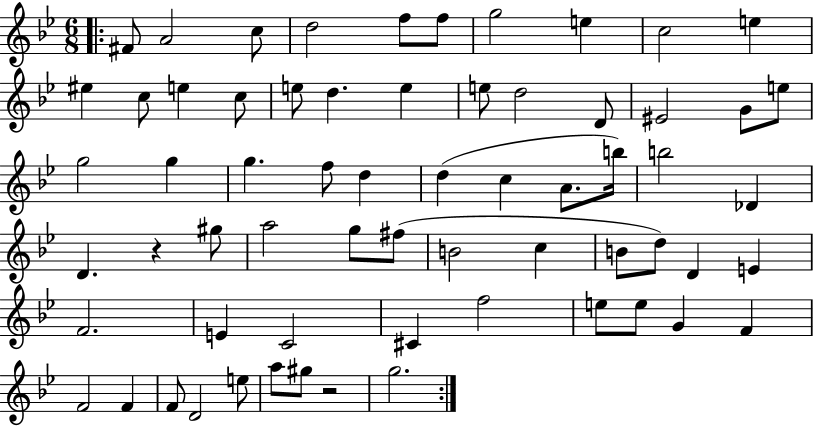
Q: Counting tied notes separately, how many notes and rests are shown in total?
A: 64